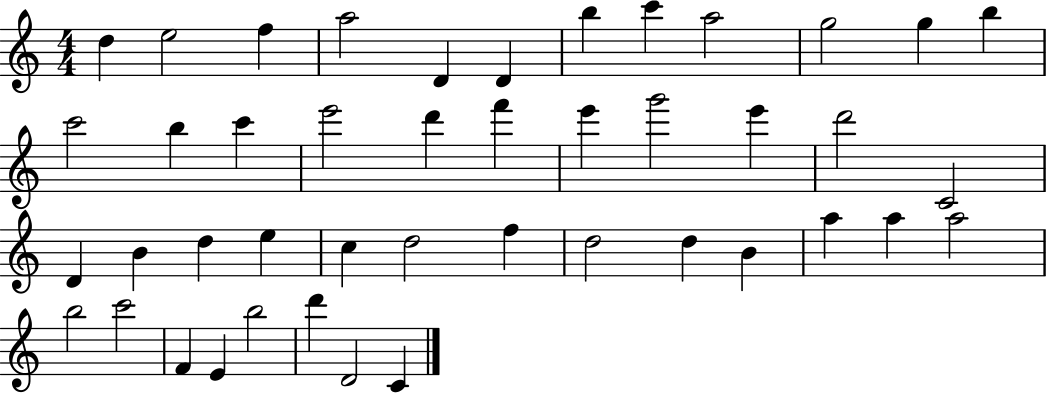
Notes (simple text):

D5/q E5/h F5/q A5/h D4/q D4/q B5/q C6/q A5/h G5/h G5/q B5/q C6/h B5/q C6/q E6/h D6/q F6/q E6/q G6/h E6/q D6/h C4/h D4/q B4/q D5/q E5/q C5/q D5/h F5/q D5/h D5/q B4/q A5/q A5/q A5/h B5/h C6/h F4/q E4/q B5/h D6/q D4/h C4/q